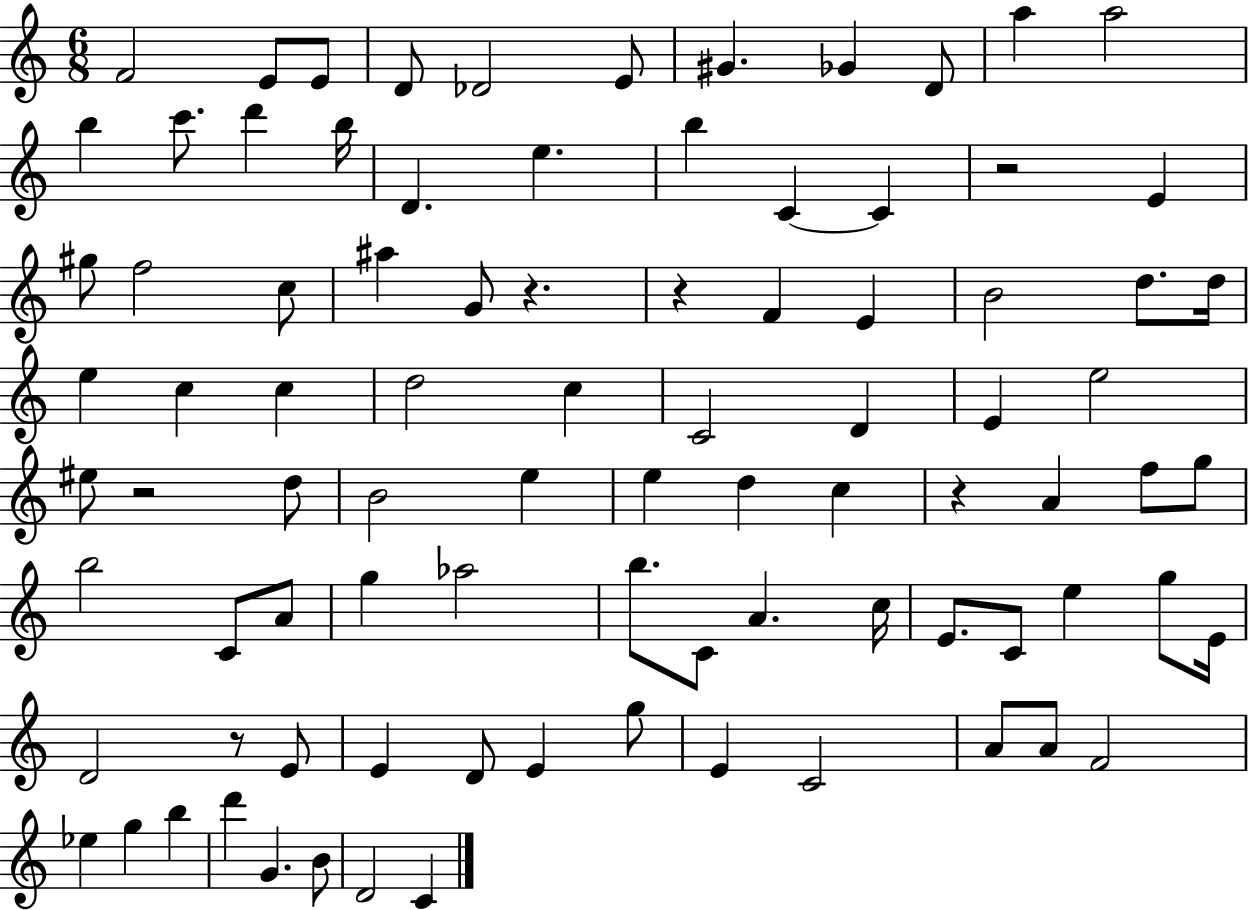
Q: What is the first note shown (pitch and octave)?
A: F4